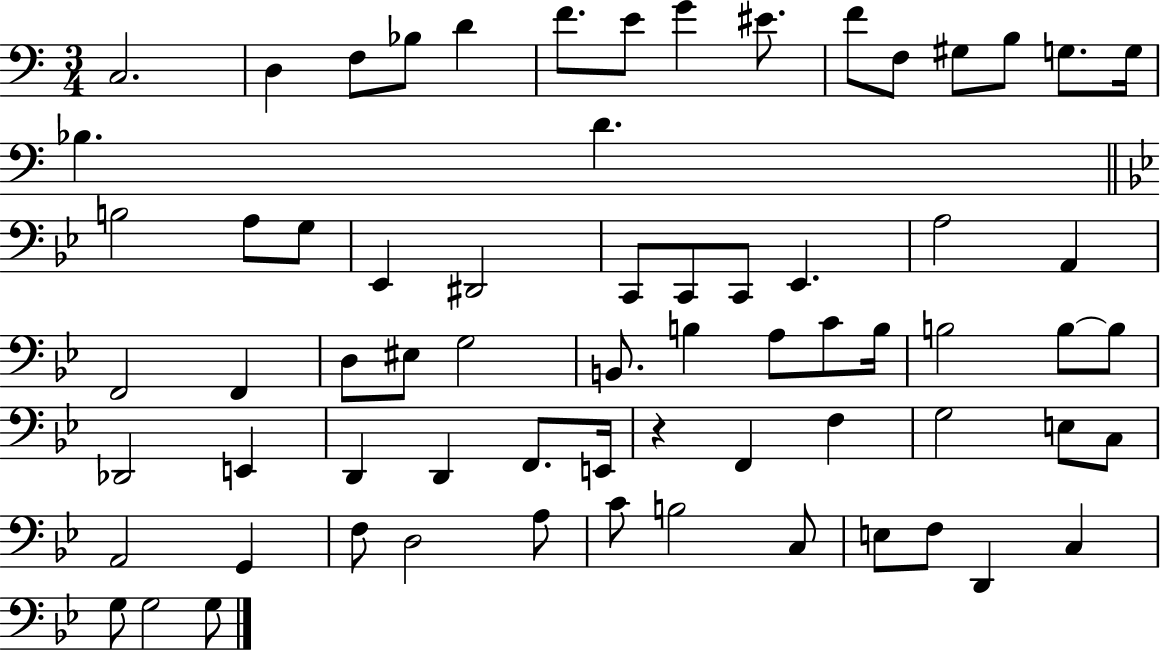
{
  \clef bass
  \numericTimeSignature
  \time 3/4
  \key c \major
  c2. | d4 f8 bes8 d'4 | f'8. e'8 g'4 eis'8. | f'8 f8 gis8 b8 g8. g16 | \break bes4. d'4. | \bar "||" \break \key bes \major b2 a8 g8 | ees,4 dis,2 | c,8 c,8 c,8 ees,4. | a2 a,4 | \break f,2 f,4 | d8 eis8 g2 | b,8. b4 a8 c'8 b16 | b2 b8~ b8 | \break des,2 e,4 | d,4 d,4 f,8. e,16 | r4 f,4 f4 | g2 e8 c8 | \break a,2 g,4 | f8 d2 a8 | c'8 b2 c8 | e8 f8 d,4 c4 | \break g8 g2 g8 | \bar "|."
}